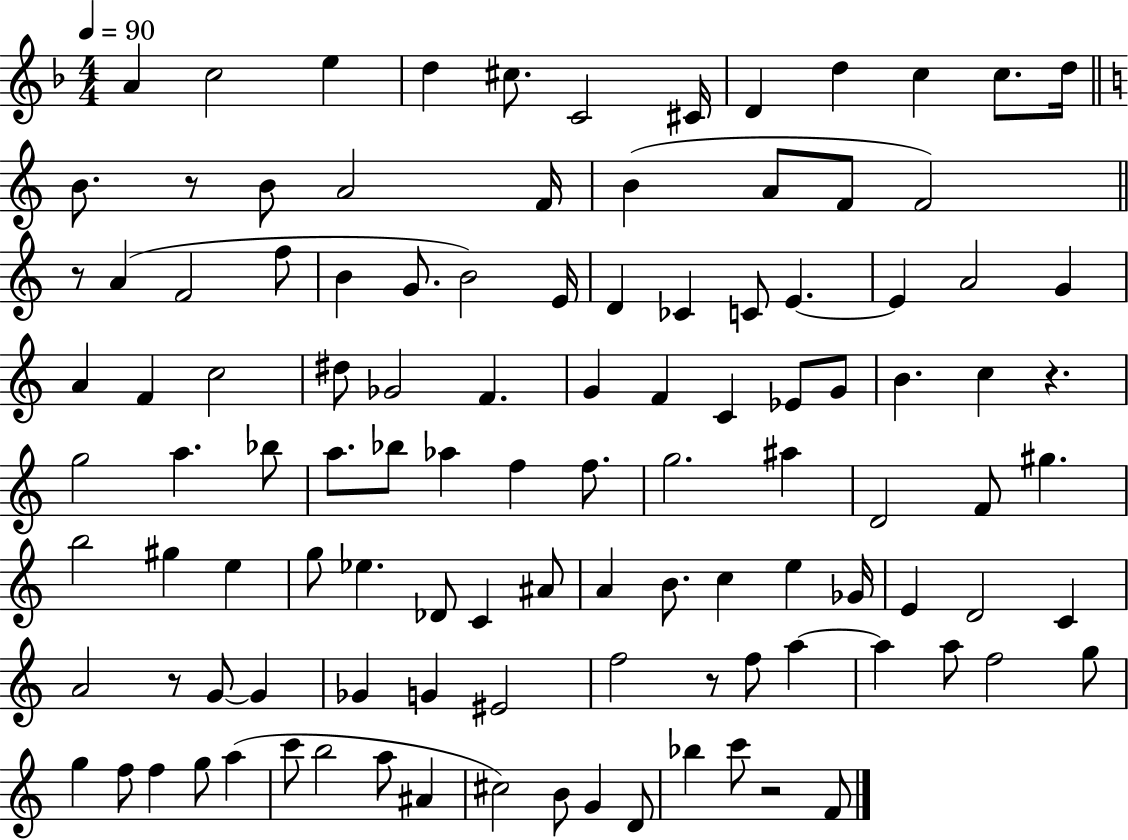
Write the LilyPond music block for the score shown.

{
  \clef treble
  \numericTimeSignature
  \time 4/4
  \key f \major
  \tempo 4 = 90
  a'4 c''2 e''4 | d''4 cis''8. c'2 cis'16 | d'4 d''4 c''4 c''8. d''16 | \bar "||" \break \key c \major b'8. r8 b'8 a'2 f'16 | b'4( a'8 f'8 f'2) | \bar "||" \break \key a \minor r8 a'4( f'2 f''8 | b'4 g'8. b'2) e'16 | d'4 ces'4 c'8 e'4.~ | e'4 a'2 g'4 | \break a'4 f'4 c''2 | dis''8 ges'2 f'4. | g'4 f'4 c'4 ees'8 g'8 | b'4. c''4 r4. | \break g''2 a''4. bes''8 | a''8. bes''8 aes''4 f''4 f''8. | g''2. ais''4 | d'2 f'8 gis''4. | \break b''2 gis''4 e''4 | g''8 ees''4. des'8 c'4 ais'8 | a'4 b'8. c''4 e''4 ges'16 | e'4 d'2 c'4 | \break a'2 r8 g'8~ g'4 | ges'4 g'4 eis'2 | f''2 r8 f''8 a''4~ | a''4 a''8 f''2 g''8 | \break g''4 f''8 f''4 g''8 a''4( | c'''8 b''2 a''8 ais'4 | cis''2) b'8 g'4 d'8 | bes''4 c'''8 r2 f'8 | \break \bar "|."
}